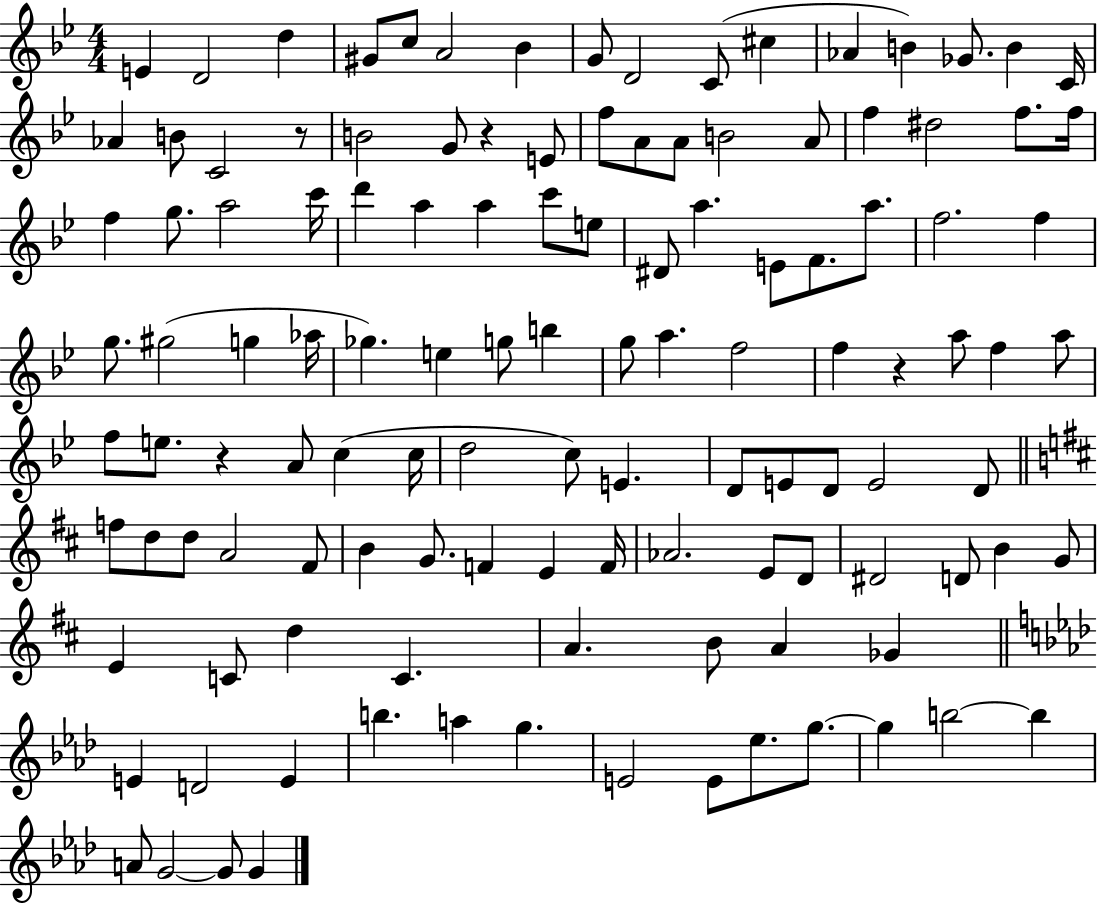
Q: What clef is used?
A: treble